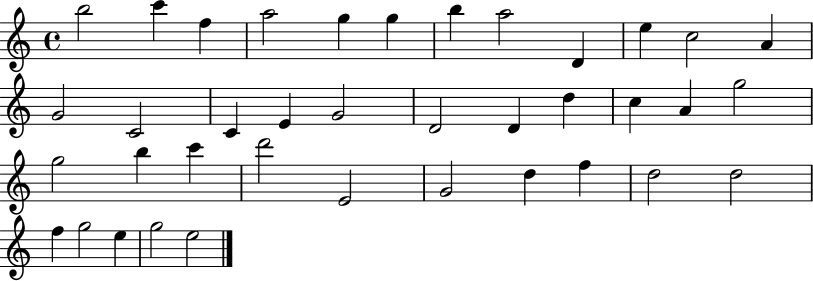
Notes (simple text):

B5/h C6/q F5/q A5/h G5/q G5/q B5/q A5/h D4/q E5/q C5/h A4/q G4/h C4/h C4/q E4/q G4/h D4/h D4/q D5/q C5/q A4/q G5/h G5/h B5/q C6/q D6/h E4/h G4/h D5/q F5/q D5/h D5/h F5/q G5/h E5/q G5/h E5/h